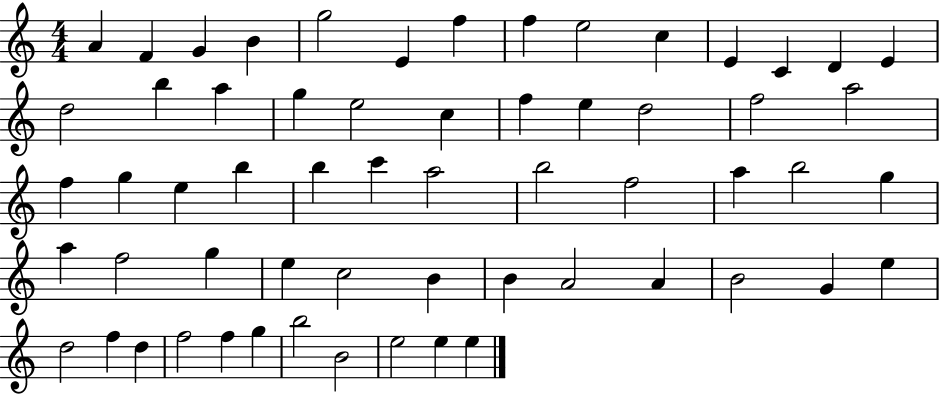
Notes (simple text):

A4/q F4/q G4/q B4/q G5/h E4/q F5/q F5/q E5/h C5/q E4/q C4/q D4/q E4/q D5/h B5/q A5/q G5/q E5/h C5/q F5/q E5/q D5/h F5/h A5/h F5/q G5/q E5/q B5/q B5/q C6/q A5/h B5/h F5/h A5/q B5/h G5/q A5/q F5/h G5/q E5/q C5/h B4/q B4/q A4/h A4/q B4/h G4/q E5/q D5/h F5/q D5/q F5/h F5/q G5/q B5/h B4/h E5/h E5/q E5/q